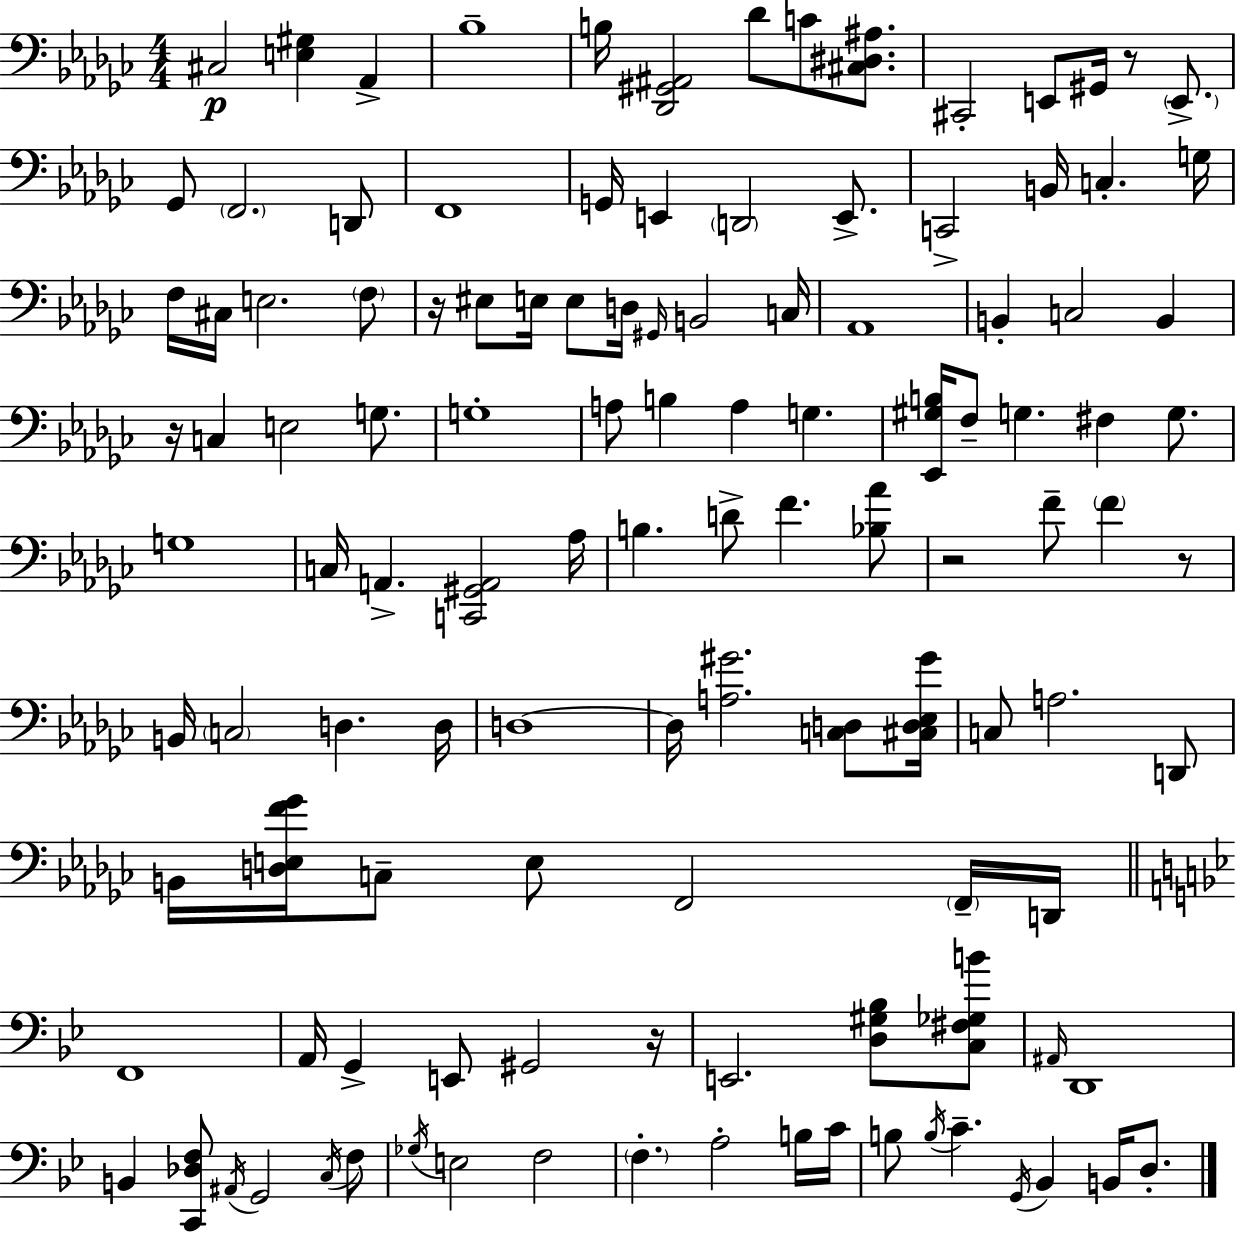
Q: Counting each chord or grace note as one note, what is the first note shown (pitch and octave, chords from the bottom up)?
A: C#3